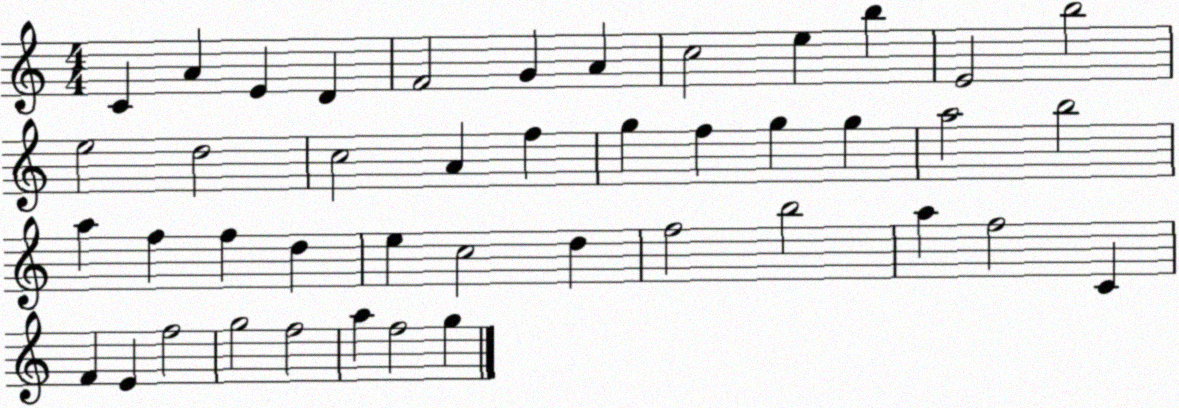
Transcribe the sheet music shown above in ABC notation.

X:1
T:
M:4/4
L:1/8
K:C
C2 A2 E2 D2 | F4 G2 A2 | c4 e2 b2 | E4 b4 |
e4 d4 | c4 A2 f2 | g2 f2 g2 g2 | a4 b4 |
a2 f2 f2 d2 | e2 c4 d2 | f4 b4 | a2 f4 C2 |
F2 E2 f4 | g4 f4 | a2 f4 g2 |]